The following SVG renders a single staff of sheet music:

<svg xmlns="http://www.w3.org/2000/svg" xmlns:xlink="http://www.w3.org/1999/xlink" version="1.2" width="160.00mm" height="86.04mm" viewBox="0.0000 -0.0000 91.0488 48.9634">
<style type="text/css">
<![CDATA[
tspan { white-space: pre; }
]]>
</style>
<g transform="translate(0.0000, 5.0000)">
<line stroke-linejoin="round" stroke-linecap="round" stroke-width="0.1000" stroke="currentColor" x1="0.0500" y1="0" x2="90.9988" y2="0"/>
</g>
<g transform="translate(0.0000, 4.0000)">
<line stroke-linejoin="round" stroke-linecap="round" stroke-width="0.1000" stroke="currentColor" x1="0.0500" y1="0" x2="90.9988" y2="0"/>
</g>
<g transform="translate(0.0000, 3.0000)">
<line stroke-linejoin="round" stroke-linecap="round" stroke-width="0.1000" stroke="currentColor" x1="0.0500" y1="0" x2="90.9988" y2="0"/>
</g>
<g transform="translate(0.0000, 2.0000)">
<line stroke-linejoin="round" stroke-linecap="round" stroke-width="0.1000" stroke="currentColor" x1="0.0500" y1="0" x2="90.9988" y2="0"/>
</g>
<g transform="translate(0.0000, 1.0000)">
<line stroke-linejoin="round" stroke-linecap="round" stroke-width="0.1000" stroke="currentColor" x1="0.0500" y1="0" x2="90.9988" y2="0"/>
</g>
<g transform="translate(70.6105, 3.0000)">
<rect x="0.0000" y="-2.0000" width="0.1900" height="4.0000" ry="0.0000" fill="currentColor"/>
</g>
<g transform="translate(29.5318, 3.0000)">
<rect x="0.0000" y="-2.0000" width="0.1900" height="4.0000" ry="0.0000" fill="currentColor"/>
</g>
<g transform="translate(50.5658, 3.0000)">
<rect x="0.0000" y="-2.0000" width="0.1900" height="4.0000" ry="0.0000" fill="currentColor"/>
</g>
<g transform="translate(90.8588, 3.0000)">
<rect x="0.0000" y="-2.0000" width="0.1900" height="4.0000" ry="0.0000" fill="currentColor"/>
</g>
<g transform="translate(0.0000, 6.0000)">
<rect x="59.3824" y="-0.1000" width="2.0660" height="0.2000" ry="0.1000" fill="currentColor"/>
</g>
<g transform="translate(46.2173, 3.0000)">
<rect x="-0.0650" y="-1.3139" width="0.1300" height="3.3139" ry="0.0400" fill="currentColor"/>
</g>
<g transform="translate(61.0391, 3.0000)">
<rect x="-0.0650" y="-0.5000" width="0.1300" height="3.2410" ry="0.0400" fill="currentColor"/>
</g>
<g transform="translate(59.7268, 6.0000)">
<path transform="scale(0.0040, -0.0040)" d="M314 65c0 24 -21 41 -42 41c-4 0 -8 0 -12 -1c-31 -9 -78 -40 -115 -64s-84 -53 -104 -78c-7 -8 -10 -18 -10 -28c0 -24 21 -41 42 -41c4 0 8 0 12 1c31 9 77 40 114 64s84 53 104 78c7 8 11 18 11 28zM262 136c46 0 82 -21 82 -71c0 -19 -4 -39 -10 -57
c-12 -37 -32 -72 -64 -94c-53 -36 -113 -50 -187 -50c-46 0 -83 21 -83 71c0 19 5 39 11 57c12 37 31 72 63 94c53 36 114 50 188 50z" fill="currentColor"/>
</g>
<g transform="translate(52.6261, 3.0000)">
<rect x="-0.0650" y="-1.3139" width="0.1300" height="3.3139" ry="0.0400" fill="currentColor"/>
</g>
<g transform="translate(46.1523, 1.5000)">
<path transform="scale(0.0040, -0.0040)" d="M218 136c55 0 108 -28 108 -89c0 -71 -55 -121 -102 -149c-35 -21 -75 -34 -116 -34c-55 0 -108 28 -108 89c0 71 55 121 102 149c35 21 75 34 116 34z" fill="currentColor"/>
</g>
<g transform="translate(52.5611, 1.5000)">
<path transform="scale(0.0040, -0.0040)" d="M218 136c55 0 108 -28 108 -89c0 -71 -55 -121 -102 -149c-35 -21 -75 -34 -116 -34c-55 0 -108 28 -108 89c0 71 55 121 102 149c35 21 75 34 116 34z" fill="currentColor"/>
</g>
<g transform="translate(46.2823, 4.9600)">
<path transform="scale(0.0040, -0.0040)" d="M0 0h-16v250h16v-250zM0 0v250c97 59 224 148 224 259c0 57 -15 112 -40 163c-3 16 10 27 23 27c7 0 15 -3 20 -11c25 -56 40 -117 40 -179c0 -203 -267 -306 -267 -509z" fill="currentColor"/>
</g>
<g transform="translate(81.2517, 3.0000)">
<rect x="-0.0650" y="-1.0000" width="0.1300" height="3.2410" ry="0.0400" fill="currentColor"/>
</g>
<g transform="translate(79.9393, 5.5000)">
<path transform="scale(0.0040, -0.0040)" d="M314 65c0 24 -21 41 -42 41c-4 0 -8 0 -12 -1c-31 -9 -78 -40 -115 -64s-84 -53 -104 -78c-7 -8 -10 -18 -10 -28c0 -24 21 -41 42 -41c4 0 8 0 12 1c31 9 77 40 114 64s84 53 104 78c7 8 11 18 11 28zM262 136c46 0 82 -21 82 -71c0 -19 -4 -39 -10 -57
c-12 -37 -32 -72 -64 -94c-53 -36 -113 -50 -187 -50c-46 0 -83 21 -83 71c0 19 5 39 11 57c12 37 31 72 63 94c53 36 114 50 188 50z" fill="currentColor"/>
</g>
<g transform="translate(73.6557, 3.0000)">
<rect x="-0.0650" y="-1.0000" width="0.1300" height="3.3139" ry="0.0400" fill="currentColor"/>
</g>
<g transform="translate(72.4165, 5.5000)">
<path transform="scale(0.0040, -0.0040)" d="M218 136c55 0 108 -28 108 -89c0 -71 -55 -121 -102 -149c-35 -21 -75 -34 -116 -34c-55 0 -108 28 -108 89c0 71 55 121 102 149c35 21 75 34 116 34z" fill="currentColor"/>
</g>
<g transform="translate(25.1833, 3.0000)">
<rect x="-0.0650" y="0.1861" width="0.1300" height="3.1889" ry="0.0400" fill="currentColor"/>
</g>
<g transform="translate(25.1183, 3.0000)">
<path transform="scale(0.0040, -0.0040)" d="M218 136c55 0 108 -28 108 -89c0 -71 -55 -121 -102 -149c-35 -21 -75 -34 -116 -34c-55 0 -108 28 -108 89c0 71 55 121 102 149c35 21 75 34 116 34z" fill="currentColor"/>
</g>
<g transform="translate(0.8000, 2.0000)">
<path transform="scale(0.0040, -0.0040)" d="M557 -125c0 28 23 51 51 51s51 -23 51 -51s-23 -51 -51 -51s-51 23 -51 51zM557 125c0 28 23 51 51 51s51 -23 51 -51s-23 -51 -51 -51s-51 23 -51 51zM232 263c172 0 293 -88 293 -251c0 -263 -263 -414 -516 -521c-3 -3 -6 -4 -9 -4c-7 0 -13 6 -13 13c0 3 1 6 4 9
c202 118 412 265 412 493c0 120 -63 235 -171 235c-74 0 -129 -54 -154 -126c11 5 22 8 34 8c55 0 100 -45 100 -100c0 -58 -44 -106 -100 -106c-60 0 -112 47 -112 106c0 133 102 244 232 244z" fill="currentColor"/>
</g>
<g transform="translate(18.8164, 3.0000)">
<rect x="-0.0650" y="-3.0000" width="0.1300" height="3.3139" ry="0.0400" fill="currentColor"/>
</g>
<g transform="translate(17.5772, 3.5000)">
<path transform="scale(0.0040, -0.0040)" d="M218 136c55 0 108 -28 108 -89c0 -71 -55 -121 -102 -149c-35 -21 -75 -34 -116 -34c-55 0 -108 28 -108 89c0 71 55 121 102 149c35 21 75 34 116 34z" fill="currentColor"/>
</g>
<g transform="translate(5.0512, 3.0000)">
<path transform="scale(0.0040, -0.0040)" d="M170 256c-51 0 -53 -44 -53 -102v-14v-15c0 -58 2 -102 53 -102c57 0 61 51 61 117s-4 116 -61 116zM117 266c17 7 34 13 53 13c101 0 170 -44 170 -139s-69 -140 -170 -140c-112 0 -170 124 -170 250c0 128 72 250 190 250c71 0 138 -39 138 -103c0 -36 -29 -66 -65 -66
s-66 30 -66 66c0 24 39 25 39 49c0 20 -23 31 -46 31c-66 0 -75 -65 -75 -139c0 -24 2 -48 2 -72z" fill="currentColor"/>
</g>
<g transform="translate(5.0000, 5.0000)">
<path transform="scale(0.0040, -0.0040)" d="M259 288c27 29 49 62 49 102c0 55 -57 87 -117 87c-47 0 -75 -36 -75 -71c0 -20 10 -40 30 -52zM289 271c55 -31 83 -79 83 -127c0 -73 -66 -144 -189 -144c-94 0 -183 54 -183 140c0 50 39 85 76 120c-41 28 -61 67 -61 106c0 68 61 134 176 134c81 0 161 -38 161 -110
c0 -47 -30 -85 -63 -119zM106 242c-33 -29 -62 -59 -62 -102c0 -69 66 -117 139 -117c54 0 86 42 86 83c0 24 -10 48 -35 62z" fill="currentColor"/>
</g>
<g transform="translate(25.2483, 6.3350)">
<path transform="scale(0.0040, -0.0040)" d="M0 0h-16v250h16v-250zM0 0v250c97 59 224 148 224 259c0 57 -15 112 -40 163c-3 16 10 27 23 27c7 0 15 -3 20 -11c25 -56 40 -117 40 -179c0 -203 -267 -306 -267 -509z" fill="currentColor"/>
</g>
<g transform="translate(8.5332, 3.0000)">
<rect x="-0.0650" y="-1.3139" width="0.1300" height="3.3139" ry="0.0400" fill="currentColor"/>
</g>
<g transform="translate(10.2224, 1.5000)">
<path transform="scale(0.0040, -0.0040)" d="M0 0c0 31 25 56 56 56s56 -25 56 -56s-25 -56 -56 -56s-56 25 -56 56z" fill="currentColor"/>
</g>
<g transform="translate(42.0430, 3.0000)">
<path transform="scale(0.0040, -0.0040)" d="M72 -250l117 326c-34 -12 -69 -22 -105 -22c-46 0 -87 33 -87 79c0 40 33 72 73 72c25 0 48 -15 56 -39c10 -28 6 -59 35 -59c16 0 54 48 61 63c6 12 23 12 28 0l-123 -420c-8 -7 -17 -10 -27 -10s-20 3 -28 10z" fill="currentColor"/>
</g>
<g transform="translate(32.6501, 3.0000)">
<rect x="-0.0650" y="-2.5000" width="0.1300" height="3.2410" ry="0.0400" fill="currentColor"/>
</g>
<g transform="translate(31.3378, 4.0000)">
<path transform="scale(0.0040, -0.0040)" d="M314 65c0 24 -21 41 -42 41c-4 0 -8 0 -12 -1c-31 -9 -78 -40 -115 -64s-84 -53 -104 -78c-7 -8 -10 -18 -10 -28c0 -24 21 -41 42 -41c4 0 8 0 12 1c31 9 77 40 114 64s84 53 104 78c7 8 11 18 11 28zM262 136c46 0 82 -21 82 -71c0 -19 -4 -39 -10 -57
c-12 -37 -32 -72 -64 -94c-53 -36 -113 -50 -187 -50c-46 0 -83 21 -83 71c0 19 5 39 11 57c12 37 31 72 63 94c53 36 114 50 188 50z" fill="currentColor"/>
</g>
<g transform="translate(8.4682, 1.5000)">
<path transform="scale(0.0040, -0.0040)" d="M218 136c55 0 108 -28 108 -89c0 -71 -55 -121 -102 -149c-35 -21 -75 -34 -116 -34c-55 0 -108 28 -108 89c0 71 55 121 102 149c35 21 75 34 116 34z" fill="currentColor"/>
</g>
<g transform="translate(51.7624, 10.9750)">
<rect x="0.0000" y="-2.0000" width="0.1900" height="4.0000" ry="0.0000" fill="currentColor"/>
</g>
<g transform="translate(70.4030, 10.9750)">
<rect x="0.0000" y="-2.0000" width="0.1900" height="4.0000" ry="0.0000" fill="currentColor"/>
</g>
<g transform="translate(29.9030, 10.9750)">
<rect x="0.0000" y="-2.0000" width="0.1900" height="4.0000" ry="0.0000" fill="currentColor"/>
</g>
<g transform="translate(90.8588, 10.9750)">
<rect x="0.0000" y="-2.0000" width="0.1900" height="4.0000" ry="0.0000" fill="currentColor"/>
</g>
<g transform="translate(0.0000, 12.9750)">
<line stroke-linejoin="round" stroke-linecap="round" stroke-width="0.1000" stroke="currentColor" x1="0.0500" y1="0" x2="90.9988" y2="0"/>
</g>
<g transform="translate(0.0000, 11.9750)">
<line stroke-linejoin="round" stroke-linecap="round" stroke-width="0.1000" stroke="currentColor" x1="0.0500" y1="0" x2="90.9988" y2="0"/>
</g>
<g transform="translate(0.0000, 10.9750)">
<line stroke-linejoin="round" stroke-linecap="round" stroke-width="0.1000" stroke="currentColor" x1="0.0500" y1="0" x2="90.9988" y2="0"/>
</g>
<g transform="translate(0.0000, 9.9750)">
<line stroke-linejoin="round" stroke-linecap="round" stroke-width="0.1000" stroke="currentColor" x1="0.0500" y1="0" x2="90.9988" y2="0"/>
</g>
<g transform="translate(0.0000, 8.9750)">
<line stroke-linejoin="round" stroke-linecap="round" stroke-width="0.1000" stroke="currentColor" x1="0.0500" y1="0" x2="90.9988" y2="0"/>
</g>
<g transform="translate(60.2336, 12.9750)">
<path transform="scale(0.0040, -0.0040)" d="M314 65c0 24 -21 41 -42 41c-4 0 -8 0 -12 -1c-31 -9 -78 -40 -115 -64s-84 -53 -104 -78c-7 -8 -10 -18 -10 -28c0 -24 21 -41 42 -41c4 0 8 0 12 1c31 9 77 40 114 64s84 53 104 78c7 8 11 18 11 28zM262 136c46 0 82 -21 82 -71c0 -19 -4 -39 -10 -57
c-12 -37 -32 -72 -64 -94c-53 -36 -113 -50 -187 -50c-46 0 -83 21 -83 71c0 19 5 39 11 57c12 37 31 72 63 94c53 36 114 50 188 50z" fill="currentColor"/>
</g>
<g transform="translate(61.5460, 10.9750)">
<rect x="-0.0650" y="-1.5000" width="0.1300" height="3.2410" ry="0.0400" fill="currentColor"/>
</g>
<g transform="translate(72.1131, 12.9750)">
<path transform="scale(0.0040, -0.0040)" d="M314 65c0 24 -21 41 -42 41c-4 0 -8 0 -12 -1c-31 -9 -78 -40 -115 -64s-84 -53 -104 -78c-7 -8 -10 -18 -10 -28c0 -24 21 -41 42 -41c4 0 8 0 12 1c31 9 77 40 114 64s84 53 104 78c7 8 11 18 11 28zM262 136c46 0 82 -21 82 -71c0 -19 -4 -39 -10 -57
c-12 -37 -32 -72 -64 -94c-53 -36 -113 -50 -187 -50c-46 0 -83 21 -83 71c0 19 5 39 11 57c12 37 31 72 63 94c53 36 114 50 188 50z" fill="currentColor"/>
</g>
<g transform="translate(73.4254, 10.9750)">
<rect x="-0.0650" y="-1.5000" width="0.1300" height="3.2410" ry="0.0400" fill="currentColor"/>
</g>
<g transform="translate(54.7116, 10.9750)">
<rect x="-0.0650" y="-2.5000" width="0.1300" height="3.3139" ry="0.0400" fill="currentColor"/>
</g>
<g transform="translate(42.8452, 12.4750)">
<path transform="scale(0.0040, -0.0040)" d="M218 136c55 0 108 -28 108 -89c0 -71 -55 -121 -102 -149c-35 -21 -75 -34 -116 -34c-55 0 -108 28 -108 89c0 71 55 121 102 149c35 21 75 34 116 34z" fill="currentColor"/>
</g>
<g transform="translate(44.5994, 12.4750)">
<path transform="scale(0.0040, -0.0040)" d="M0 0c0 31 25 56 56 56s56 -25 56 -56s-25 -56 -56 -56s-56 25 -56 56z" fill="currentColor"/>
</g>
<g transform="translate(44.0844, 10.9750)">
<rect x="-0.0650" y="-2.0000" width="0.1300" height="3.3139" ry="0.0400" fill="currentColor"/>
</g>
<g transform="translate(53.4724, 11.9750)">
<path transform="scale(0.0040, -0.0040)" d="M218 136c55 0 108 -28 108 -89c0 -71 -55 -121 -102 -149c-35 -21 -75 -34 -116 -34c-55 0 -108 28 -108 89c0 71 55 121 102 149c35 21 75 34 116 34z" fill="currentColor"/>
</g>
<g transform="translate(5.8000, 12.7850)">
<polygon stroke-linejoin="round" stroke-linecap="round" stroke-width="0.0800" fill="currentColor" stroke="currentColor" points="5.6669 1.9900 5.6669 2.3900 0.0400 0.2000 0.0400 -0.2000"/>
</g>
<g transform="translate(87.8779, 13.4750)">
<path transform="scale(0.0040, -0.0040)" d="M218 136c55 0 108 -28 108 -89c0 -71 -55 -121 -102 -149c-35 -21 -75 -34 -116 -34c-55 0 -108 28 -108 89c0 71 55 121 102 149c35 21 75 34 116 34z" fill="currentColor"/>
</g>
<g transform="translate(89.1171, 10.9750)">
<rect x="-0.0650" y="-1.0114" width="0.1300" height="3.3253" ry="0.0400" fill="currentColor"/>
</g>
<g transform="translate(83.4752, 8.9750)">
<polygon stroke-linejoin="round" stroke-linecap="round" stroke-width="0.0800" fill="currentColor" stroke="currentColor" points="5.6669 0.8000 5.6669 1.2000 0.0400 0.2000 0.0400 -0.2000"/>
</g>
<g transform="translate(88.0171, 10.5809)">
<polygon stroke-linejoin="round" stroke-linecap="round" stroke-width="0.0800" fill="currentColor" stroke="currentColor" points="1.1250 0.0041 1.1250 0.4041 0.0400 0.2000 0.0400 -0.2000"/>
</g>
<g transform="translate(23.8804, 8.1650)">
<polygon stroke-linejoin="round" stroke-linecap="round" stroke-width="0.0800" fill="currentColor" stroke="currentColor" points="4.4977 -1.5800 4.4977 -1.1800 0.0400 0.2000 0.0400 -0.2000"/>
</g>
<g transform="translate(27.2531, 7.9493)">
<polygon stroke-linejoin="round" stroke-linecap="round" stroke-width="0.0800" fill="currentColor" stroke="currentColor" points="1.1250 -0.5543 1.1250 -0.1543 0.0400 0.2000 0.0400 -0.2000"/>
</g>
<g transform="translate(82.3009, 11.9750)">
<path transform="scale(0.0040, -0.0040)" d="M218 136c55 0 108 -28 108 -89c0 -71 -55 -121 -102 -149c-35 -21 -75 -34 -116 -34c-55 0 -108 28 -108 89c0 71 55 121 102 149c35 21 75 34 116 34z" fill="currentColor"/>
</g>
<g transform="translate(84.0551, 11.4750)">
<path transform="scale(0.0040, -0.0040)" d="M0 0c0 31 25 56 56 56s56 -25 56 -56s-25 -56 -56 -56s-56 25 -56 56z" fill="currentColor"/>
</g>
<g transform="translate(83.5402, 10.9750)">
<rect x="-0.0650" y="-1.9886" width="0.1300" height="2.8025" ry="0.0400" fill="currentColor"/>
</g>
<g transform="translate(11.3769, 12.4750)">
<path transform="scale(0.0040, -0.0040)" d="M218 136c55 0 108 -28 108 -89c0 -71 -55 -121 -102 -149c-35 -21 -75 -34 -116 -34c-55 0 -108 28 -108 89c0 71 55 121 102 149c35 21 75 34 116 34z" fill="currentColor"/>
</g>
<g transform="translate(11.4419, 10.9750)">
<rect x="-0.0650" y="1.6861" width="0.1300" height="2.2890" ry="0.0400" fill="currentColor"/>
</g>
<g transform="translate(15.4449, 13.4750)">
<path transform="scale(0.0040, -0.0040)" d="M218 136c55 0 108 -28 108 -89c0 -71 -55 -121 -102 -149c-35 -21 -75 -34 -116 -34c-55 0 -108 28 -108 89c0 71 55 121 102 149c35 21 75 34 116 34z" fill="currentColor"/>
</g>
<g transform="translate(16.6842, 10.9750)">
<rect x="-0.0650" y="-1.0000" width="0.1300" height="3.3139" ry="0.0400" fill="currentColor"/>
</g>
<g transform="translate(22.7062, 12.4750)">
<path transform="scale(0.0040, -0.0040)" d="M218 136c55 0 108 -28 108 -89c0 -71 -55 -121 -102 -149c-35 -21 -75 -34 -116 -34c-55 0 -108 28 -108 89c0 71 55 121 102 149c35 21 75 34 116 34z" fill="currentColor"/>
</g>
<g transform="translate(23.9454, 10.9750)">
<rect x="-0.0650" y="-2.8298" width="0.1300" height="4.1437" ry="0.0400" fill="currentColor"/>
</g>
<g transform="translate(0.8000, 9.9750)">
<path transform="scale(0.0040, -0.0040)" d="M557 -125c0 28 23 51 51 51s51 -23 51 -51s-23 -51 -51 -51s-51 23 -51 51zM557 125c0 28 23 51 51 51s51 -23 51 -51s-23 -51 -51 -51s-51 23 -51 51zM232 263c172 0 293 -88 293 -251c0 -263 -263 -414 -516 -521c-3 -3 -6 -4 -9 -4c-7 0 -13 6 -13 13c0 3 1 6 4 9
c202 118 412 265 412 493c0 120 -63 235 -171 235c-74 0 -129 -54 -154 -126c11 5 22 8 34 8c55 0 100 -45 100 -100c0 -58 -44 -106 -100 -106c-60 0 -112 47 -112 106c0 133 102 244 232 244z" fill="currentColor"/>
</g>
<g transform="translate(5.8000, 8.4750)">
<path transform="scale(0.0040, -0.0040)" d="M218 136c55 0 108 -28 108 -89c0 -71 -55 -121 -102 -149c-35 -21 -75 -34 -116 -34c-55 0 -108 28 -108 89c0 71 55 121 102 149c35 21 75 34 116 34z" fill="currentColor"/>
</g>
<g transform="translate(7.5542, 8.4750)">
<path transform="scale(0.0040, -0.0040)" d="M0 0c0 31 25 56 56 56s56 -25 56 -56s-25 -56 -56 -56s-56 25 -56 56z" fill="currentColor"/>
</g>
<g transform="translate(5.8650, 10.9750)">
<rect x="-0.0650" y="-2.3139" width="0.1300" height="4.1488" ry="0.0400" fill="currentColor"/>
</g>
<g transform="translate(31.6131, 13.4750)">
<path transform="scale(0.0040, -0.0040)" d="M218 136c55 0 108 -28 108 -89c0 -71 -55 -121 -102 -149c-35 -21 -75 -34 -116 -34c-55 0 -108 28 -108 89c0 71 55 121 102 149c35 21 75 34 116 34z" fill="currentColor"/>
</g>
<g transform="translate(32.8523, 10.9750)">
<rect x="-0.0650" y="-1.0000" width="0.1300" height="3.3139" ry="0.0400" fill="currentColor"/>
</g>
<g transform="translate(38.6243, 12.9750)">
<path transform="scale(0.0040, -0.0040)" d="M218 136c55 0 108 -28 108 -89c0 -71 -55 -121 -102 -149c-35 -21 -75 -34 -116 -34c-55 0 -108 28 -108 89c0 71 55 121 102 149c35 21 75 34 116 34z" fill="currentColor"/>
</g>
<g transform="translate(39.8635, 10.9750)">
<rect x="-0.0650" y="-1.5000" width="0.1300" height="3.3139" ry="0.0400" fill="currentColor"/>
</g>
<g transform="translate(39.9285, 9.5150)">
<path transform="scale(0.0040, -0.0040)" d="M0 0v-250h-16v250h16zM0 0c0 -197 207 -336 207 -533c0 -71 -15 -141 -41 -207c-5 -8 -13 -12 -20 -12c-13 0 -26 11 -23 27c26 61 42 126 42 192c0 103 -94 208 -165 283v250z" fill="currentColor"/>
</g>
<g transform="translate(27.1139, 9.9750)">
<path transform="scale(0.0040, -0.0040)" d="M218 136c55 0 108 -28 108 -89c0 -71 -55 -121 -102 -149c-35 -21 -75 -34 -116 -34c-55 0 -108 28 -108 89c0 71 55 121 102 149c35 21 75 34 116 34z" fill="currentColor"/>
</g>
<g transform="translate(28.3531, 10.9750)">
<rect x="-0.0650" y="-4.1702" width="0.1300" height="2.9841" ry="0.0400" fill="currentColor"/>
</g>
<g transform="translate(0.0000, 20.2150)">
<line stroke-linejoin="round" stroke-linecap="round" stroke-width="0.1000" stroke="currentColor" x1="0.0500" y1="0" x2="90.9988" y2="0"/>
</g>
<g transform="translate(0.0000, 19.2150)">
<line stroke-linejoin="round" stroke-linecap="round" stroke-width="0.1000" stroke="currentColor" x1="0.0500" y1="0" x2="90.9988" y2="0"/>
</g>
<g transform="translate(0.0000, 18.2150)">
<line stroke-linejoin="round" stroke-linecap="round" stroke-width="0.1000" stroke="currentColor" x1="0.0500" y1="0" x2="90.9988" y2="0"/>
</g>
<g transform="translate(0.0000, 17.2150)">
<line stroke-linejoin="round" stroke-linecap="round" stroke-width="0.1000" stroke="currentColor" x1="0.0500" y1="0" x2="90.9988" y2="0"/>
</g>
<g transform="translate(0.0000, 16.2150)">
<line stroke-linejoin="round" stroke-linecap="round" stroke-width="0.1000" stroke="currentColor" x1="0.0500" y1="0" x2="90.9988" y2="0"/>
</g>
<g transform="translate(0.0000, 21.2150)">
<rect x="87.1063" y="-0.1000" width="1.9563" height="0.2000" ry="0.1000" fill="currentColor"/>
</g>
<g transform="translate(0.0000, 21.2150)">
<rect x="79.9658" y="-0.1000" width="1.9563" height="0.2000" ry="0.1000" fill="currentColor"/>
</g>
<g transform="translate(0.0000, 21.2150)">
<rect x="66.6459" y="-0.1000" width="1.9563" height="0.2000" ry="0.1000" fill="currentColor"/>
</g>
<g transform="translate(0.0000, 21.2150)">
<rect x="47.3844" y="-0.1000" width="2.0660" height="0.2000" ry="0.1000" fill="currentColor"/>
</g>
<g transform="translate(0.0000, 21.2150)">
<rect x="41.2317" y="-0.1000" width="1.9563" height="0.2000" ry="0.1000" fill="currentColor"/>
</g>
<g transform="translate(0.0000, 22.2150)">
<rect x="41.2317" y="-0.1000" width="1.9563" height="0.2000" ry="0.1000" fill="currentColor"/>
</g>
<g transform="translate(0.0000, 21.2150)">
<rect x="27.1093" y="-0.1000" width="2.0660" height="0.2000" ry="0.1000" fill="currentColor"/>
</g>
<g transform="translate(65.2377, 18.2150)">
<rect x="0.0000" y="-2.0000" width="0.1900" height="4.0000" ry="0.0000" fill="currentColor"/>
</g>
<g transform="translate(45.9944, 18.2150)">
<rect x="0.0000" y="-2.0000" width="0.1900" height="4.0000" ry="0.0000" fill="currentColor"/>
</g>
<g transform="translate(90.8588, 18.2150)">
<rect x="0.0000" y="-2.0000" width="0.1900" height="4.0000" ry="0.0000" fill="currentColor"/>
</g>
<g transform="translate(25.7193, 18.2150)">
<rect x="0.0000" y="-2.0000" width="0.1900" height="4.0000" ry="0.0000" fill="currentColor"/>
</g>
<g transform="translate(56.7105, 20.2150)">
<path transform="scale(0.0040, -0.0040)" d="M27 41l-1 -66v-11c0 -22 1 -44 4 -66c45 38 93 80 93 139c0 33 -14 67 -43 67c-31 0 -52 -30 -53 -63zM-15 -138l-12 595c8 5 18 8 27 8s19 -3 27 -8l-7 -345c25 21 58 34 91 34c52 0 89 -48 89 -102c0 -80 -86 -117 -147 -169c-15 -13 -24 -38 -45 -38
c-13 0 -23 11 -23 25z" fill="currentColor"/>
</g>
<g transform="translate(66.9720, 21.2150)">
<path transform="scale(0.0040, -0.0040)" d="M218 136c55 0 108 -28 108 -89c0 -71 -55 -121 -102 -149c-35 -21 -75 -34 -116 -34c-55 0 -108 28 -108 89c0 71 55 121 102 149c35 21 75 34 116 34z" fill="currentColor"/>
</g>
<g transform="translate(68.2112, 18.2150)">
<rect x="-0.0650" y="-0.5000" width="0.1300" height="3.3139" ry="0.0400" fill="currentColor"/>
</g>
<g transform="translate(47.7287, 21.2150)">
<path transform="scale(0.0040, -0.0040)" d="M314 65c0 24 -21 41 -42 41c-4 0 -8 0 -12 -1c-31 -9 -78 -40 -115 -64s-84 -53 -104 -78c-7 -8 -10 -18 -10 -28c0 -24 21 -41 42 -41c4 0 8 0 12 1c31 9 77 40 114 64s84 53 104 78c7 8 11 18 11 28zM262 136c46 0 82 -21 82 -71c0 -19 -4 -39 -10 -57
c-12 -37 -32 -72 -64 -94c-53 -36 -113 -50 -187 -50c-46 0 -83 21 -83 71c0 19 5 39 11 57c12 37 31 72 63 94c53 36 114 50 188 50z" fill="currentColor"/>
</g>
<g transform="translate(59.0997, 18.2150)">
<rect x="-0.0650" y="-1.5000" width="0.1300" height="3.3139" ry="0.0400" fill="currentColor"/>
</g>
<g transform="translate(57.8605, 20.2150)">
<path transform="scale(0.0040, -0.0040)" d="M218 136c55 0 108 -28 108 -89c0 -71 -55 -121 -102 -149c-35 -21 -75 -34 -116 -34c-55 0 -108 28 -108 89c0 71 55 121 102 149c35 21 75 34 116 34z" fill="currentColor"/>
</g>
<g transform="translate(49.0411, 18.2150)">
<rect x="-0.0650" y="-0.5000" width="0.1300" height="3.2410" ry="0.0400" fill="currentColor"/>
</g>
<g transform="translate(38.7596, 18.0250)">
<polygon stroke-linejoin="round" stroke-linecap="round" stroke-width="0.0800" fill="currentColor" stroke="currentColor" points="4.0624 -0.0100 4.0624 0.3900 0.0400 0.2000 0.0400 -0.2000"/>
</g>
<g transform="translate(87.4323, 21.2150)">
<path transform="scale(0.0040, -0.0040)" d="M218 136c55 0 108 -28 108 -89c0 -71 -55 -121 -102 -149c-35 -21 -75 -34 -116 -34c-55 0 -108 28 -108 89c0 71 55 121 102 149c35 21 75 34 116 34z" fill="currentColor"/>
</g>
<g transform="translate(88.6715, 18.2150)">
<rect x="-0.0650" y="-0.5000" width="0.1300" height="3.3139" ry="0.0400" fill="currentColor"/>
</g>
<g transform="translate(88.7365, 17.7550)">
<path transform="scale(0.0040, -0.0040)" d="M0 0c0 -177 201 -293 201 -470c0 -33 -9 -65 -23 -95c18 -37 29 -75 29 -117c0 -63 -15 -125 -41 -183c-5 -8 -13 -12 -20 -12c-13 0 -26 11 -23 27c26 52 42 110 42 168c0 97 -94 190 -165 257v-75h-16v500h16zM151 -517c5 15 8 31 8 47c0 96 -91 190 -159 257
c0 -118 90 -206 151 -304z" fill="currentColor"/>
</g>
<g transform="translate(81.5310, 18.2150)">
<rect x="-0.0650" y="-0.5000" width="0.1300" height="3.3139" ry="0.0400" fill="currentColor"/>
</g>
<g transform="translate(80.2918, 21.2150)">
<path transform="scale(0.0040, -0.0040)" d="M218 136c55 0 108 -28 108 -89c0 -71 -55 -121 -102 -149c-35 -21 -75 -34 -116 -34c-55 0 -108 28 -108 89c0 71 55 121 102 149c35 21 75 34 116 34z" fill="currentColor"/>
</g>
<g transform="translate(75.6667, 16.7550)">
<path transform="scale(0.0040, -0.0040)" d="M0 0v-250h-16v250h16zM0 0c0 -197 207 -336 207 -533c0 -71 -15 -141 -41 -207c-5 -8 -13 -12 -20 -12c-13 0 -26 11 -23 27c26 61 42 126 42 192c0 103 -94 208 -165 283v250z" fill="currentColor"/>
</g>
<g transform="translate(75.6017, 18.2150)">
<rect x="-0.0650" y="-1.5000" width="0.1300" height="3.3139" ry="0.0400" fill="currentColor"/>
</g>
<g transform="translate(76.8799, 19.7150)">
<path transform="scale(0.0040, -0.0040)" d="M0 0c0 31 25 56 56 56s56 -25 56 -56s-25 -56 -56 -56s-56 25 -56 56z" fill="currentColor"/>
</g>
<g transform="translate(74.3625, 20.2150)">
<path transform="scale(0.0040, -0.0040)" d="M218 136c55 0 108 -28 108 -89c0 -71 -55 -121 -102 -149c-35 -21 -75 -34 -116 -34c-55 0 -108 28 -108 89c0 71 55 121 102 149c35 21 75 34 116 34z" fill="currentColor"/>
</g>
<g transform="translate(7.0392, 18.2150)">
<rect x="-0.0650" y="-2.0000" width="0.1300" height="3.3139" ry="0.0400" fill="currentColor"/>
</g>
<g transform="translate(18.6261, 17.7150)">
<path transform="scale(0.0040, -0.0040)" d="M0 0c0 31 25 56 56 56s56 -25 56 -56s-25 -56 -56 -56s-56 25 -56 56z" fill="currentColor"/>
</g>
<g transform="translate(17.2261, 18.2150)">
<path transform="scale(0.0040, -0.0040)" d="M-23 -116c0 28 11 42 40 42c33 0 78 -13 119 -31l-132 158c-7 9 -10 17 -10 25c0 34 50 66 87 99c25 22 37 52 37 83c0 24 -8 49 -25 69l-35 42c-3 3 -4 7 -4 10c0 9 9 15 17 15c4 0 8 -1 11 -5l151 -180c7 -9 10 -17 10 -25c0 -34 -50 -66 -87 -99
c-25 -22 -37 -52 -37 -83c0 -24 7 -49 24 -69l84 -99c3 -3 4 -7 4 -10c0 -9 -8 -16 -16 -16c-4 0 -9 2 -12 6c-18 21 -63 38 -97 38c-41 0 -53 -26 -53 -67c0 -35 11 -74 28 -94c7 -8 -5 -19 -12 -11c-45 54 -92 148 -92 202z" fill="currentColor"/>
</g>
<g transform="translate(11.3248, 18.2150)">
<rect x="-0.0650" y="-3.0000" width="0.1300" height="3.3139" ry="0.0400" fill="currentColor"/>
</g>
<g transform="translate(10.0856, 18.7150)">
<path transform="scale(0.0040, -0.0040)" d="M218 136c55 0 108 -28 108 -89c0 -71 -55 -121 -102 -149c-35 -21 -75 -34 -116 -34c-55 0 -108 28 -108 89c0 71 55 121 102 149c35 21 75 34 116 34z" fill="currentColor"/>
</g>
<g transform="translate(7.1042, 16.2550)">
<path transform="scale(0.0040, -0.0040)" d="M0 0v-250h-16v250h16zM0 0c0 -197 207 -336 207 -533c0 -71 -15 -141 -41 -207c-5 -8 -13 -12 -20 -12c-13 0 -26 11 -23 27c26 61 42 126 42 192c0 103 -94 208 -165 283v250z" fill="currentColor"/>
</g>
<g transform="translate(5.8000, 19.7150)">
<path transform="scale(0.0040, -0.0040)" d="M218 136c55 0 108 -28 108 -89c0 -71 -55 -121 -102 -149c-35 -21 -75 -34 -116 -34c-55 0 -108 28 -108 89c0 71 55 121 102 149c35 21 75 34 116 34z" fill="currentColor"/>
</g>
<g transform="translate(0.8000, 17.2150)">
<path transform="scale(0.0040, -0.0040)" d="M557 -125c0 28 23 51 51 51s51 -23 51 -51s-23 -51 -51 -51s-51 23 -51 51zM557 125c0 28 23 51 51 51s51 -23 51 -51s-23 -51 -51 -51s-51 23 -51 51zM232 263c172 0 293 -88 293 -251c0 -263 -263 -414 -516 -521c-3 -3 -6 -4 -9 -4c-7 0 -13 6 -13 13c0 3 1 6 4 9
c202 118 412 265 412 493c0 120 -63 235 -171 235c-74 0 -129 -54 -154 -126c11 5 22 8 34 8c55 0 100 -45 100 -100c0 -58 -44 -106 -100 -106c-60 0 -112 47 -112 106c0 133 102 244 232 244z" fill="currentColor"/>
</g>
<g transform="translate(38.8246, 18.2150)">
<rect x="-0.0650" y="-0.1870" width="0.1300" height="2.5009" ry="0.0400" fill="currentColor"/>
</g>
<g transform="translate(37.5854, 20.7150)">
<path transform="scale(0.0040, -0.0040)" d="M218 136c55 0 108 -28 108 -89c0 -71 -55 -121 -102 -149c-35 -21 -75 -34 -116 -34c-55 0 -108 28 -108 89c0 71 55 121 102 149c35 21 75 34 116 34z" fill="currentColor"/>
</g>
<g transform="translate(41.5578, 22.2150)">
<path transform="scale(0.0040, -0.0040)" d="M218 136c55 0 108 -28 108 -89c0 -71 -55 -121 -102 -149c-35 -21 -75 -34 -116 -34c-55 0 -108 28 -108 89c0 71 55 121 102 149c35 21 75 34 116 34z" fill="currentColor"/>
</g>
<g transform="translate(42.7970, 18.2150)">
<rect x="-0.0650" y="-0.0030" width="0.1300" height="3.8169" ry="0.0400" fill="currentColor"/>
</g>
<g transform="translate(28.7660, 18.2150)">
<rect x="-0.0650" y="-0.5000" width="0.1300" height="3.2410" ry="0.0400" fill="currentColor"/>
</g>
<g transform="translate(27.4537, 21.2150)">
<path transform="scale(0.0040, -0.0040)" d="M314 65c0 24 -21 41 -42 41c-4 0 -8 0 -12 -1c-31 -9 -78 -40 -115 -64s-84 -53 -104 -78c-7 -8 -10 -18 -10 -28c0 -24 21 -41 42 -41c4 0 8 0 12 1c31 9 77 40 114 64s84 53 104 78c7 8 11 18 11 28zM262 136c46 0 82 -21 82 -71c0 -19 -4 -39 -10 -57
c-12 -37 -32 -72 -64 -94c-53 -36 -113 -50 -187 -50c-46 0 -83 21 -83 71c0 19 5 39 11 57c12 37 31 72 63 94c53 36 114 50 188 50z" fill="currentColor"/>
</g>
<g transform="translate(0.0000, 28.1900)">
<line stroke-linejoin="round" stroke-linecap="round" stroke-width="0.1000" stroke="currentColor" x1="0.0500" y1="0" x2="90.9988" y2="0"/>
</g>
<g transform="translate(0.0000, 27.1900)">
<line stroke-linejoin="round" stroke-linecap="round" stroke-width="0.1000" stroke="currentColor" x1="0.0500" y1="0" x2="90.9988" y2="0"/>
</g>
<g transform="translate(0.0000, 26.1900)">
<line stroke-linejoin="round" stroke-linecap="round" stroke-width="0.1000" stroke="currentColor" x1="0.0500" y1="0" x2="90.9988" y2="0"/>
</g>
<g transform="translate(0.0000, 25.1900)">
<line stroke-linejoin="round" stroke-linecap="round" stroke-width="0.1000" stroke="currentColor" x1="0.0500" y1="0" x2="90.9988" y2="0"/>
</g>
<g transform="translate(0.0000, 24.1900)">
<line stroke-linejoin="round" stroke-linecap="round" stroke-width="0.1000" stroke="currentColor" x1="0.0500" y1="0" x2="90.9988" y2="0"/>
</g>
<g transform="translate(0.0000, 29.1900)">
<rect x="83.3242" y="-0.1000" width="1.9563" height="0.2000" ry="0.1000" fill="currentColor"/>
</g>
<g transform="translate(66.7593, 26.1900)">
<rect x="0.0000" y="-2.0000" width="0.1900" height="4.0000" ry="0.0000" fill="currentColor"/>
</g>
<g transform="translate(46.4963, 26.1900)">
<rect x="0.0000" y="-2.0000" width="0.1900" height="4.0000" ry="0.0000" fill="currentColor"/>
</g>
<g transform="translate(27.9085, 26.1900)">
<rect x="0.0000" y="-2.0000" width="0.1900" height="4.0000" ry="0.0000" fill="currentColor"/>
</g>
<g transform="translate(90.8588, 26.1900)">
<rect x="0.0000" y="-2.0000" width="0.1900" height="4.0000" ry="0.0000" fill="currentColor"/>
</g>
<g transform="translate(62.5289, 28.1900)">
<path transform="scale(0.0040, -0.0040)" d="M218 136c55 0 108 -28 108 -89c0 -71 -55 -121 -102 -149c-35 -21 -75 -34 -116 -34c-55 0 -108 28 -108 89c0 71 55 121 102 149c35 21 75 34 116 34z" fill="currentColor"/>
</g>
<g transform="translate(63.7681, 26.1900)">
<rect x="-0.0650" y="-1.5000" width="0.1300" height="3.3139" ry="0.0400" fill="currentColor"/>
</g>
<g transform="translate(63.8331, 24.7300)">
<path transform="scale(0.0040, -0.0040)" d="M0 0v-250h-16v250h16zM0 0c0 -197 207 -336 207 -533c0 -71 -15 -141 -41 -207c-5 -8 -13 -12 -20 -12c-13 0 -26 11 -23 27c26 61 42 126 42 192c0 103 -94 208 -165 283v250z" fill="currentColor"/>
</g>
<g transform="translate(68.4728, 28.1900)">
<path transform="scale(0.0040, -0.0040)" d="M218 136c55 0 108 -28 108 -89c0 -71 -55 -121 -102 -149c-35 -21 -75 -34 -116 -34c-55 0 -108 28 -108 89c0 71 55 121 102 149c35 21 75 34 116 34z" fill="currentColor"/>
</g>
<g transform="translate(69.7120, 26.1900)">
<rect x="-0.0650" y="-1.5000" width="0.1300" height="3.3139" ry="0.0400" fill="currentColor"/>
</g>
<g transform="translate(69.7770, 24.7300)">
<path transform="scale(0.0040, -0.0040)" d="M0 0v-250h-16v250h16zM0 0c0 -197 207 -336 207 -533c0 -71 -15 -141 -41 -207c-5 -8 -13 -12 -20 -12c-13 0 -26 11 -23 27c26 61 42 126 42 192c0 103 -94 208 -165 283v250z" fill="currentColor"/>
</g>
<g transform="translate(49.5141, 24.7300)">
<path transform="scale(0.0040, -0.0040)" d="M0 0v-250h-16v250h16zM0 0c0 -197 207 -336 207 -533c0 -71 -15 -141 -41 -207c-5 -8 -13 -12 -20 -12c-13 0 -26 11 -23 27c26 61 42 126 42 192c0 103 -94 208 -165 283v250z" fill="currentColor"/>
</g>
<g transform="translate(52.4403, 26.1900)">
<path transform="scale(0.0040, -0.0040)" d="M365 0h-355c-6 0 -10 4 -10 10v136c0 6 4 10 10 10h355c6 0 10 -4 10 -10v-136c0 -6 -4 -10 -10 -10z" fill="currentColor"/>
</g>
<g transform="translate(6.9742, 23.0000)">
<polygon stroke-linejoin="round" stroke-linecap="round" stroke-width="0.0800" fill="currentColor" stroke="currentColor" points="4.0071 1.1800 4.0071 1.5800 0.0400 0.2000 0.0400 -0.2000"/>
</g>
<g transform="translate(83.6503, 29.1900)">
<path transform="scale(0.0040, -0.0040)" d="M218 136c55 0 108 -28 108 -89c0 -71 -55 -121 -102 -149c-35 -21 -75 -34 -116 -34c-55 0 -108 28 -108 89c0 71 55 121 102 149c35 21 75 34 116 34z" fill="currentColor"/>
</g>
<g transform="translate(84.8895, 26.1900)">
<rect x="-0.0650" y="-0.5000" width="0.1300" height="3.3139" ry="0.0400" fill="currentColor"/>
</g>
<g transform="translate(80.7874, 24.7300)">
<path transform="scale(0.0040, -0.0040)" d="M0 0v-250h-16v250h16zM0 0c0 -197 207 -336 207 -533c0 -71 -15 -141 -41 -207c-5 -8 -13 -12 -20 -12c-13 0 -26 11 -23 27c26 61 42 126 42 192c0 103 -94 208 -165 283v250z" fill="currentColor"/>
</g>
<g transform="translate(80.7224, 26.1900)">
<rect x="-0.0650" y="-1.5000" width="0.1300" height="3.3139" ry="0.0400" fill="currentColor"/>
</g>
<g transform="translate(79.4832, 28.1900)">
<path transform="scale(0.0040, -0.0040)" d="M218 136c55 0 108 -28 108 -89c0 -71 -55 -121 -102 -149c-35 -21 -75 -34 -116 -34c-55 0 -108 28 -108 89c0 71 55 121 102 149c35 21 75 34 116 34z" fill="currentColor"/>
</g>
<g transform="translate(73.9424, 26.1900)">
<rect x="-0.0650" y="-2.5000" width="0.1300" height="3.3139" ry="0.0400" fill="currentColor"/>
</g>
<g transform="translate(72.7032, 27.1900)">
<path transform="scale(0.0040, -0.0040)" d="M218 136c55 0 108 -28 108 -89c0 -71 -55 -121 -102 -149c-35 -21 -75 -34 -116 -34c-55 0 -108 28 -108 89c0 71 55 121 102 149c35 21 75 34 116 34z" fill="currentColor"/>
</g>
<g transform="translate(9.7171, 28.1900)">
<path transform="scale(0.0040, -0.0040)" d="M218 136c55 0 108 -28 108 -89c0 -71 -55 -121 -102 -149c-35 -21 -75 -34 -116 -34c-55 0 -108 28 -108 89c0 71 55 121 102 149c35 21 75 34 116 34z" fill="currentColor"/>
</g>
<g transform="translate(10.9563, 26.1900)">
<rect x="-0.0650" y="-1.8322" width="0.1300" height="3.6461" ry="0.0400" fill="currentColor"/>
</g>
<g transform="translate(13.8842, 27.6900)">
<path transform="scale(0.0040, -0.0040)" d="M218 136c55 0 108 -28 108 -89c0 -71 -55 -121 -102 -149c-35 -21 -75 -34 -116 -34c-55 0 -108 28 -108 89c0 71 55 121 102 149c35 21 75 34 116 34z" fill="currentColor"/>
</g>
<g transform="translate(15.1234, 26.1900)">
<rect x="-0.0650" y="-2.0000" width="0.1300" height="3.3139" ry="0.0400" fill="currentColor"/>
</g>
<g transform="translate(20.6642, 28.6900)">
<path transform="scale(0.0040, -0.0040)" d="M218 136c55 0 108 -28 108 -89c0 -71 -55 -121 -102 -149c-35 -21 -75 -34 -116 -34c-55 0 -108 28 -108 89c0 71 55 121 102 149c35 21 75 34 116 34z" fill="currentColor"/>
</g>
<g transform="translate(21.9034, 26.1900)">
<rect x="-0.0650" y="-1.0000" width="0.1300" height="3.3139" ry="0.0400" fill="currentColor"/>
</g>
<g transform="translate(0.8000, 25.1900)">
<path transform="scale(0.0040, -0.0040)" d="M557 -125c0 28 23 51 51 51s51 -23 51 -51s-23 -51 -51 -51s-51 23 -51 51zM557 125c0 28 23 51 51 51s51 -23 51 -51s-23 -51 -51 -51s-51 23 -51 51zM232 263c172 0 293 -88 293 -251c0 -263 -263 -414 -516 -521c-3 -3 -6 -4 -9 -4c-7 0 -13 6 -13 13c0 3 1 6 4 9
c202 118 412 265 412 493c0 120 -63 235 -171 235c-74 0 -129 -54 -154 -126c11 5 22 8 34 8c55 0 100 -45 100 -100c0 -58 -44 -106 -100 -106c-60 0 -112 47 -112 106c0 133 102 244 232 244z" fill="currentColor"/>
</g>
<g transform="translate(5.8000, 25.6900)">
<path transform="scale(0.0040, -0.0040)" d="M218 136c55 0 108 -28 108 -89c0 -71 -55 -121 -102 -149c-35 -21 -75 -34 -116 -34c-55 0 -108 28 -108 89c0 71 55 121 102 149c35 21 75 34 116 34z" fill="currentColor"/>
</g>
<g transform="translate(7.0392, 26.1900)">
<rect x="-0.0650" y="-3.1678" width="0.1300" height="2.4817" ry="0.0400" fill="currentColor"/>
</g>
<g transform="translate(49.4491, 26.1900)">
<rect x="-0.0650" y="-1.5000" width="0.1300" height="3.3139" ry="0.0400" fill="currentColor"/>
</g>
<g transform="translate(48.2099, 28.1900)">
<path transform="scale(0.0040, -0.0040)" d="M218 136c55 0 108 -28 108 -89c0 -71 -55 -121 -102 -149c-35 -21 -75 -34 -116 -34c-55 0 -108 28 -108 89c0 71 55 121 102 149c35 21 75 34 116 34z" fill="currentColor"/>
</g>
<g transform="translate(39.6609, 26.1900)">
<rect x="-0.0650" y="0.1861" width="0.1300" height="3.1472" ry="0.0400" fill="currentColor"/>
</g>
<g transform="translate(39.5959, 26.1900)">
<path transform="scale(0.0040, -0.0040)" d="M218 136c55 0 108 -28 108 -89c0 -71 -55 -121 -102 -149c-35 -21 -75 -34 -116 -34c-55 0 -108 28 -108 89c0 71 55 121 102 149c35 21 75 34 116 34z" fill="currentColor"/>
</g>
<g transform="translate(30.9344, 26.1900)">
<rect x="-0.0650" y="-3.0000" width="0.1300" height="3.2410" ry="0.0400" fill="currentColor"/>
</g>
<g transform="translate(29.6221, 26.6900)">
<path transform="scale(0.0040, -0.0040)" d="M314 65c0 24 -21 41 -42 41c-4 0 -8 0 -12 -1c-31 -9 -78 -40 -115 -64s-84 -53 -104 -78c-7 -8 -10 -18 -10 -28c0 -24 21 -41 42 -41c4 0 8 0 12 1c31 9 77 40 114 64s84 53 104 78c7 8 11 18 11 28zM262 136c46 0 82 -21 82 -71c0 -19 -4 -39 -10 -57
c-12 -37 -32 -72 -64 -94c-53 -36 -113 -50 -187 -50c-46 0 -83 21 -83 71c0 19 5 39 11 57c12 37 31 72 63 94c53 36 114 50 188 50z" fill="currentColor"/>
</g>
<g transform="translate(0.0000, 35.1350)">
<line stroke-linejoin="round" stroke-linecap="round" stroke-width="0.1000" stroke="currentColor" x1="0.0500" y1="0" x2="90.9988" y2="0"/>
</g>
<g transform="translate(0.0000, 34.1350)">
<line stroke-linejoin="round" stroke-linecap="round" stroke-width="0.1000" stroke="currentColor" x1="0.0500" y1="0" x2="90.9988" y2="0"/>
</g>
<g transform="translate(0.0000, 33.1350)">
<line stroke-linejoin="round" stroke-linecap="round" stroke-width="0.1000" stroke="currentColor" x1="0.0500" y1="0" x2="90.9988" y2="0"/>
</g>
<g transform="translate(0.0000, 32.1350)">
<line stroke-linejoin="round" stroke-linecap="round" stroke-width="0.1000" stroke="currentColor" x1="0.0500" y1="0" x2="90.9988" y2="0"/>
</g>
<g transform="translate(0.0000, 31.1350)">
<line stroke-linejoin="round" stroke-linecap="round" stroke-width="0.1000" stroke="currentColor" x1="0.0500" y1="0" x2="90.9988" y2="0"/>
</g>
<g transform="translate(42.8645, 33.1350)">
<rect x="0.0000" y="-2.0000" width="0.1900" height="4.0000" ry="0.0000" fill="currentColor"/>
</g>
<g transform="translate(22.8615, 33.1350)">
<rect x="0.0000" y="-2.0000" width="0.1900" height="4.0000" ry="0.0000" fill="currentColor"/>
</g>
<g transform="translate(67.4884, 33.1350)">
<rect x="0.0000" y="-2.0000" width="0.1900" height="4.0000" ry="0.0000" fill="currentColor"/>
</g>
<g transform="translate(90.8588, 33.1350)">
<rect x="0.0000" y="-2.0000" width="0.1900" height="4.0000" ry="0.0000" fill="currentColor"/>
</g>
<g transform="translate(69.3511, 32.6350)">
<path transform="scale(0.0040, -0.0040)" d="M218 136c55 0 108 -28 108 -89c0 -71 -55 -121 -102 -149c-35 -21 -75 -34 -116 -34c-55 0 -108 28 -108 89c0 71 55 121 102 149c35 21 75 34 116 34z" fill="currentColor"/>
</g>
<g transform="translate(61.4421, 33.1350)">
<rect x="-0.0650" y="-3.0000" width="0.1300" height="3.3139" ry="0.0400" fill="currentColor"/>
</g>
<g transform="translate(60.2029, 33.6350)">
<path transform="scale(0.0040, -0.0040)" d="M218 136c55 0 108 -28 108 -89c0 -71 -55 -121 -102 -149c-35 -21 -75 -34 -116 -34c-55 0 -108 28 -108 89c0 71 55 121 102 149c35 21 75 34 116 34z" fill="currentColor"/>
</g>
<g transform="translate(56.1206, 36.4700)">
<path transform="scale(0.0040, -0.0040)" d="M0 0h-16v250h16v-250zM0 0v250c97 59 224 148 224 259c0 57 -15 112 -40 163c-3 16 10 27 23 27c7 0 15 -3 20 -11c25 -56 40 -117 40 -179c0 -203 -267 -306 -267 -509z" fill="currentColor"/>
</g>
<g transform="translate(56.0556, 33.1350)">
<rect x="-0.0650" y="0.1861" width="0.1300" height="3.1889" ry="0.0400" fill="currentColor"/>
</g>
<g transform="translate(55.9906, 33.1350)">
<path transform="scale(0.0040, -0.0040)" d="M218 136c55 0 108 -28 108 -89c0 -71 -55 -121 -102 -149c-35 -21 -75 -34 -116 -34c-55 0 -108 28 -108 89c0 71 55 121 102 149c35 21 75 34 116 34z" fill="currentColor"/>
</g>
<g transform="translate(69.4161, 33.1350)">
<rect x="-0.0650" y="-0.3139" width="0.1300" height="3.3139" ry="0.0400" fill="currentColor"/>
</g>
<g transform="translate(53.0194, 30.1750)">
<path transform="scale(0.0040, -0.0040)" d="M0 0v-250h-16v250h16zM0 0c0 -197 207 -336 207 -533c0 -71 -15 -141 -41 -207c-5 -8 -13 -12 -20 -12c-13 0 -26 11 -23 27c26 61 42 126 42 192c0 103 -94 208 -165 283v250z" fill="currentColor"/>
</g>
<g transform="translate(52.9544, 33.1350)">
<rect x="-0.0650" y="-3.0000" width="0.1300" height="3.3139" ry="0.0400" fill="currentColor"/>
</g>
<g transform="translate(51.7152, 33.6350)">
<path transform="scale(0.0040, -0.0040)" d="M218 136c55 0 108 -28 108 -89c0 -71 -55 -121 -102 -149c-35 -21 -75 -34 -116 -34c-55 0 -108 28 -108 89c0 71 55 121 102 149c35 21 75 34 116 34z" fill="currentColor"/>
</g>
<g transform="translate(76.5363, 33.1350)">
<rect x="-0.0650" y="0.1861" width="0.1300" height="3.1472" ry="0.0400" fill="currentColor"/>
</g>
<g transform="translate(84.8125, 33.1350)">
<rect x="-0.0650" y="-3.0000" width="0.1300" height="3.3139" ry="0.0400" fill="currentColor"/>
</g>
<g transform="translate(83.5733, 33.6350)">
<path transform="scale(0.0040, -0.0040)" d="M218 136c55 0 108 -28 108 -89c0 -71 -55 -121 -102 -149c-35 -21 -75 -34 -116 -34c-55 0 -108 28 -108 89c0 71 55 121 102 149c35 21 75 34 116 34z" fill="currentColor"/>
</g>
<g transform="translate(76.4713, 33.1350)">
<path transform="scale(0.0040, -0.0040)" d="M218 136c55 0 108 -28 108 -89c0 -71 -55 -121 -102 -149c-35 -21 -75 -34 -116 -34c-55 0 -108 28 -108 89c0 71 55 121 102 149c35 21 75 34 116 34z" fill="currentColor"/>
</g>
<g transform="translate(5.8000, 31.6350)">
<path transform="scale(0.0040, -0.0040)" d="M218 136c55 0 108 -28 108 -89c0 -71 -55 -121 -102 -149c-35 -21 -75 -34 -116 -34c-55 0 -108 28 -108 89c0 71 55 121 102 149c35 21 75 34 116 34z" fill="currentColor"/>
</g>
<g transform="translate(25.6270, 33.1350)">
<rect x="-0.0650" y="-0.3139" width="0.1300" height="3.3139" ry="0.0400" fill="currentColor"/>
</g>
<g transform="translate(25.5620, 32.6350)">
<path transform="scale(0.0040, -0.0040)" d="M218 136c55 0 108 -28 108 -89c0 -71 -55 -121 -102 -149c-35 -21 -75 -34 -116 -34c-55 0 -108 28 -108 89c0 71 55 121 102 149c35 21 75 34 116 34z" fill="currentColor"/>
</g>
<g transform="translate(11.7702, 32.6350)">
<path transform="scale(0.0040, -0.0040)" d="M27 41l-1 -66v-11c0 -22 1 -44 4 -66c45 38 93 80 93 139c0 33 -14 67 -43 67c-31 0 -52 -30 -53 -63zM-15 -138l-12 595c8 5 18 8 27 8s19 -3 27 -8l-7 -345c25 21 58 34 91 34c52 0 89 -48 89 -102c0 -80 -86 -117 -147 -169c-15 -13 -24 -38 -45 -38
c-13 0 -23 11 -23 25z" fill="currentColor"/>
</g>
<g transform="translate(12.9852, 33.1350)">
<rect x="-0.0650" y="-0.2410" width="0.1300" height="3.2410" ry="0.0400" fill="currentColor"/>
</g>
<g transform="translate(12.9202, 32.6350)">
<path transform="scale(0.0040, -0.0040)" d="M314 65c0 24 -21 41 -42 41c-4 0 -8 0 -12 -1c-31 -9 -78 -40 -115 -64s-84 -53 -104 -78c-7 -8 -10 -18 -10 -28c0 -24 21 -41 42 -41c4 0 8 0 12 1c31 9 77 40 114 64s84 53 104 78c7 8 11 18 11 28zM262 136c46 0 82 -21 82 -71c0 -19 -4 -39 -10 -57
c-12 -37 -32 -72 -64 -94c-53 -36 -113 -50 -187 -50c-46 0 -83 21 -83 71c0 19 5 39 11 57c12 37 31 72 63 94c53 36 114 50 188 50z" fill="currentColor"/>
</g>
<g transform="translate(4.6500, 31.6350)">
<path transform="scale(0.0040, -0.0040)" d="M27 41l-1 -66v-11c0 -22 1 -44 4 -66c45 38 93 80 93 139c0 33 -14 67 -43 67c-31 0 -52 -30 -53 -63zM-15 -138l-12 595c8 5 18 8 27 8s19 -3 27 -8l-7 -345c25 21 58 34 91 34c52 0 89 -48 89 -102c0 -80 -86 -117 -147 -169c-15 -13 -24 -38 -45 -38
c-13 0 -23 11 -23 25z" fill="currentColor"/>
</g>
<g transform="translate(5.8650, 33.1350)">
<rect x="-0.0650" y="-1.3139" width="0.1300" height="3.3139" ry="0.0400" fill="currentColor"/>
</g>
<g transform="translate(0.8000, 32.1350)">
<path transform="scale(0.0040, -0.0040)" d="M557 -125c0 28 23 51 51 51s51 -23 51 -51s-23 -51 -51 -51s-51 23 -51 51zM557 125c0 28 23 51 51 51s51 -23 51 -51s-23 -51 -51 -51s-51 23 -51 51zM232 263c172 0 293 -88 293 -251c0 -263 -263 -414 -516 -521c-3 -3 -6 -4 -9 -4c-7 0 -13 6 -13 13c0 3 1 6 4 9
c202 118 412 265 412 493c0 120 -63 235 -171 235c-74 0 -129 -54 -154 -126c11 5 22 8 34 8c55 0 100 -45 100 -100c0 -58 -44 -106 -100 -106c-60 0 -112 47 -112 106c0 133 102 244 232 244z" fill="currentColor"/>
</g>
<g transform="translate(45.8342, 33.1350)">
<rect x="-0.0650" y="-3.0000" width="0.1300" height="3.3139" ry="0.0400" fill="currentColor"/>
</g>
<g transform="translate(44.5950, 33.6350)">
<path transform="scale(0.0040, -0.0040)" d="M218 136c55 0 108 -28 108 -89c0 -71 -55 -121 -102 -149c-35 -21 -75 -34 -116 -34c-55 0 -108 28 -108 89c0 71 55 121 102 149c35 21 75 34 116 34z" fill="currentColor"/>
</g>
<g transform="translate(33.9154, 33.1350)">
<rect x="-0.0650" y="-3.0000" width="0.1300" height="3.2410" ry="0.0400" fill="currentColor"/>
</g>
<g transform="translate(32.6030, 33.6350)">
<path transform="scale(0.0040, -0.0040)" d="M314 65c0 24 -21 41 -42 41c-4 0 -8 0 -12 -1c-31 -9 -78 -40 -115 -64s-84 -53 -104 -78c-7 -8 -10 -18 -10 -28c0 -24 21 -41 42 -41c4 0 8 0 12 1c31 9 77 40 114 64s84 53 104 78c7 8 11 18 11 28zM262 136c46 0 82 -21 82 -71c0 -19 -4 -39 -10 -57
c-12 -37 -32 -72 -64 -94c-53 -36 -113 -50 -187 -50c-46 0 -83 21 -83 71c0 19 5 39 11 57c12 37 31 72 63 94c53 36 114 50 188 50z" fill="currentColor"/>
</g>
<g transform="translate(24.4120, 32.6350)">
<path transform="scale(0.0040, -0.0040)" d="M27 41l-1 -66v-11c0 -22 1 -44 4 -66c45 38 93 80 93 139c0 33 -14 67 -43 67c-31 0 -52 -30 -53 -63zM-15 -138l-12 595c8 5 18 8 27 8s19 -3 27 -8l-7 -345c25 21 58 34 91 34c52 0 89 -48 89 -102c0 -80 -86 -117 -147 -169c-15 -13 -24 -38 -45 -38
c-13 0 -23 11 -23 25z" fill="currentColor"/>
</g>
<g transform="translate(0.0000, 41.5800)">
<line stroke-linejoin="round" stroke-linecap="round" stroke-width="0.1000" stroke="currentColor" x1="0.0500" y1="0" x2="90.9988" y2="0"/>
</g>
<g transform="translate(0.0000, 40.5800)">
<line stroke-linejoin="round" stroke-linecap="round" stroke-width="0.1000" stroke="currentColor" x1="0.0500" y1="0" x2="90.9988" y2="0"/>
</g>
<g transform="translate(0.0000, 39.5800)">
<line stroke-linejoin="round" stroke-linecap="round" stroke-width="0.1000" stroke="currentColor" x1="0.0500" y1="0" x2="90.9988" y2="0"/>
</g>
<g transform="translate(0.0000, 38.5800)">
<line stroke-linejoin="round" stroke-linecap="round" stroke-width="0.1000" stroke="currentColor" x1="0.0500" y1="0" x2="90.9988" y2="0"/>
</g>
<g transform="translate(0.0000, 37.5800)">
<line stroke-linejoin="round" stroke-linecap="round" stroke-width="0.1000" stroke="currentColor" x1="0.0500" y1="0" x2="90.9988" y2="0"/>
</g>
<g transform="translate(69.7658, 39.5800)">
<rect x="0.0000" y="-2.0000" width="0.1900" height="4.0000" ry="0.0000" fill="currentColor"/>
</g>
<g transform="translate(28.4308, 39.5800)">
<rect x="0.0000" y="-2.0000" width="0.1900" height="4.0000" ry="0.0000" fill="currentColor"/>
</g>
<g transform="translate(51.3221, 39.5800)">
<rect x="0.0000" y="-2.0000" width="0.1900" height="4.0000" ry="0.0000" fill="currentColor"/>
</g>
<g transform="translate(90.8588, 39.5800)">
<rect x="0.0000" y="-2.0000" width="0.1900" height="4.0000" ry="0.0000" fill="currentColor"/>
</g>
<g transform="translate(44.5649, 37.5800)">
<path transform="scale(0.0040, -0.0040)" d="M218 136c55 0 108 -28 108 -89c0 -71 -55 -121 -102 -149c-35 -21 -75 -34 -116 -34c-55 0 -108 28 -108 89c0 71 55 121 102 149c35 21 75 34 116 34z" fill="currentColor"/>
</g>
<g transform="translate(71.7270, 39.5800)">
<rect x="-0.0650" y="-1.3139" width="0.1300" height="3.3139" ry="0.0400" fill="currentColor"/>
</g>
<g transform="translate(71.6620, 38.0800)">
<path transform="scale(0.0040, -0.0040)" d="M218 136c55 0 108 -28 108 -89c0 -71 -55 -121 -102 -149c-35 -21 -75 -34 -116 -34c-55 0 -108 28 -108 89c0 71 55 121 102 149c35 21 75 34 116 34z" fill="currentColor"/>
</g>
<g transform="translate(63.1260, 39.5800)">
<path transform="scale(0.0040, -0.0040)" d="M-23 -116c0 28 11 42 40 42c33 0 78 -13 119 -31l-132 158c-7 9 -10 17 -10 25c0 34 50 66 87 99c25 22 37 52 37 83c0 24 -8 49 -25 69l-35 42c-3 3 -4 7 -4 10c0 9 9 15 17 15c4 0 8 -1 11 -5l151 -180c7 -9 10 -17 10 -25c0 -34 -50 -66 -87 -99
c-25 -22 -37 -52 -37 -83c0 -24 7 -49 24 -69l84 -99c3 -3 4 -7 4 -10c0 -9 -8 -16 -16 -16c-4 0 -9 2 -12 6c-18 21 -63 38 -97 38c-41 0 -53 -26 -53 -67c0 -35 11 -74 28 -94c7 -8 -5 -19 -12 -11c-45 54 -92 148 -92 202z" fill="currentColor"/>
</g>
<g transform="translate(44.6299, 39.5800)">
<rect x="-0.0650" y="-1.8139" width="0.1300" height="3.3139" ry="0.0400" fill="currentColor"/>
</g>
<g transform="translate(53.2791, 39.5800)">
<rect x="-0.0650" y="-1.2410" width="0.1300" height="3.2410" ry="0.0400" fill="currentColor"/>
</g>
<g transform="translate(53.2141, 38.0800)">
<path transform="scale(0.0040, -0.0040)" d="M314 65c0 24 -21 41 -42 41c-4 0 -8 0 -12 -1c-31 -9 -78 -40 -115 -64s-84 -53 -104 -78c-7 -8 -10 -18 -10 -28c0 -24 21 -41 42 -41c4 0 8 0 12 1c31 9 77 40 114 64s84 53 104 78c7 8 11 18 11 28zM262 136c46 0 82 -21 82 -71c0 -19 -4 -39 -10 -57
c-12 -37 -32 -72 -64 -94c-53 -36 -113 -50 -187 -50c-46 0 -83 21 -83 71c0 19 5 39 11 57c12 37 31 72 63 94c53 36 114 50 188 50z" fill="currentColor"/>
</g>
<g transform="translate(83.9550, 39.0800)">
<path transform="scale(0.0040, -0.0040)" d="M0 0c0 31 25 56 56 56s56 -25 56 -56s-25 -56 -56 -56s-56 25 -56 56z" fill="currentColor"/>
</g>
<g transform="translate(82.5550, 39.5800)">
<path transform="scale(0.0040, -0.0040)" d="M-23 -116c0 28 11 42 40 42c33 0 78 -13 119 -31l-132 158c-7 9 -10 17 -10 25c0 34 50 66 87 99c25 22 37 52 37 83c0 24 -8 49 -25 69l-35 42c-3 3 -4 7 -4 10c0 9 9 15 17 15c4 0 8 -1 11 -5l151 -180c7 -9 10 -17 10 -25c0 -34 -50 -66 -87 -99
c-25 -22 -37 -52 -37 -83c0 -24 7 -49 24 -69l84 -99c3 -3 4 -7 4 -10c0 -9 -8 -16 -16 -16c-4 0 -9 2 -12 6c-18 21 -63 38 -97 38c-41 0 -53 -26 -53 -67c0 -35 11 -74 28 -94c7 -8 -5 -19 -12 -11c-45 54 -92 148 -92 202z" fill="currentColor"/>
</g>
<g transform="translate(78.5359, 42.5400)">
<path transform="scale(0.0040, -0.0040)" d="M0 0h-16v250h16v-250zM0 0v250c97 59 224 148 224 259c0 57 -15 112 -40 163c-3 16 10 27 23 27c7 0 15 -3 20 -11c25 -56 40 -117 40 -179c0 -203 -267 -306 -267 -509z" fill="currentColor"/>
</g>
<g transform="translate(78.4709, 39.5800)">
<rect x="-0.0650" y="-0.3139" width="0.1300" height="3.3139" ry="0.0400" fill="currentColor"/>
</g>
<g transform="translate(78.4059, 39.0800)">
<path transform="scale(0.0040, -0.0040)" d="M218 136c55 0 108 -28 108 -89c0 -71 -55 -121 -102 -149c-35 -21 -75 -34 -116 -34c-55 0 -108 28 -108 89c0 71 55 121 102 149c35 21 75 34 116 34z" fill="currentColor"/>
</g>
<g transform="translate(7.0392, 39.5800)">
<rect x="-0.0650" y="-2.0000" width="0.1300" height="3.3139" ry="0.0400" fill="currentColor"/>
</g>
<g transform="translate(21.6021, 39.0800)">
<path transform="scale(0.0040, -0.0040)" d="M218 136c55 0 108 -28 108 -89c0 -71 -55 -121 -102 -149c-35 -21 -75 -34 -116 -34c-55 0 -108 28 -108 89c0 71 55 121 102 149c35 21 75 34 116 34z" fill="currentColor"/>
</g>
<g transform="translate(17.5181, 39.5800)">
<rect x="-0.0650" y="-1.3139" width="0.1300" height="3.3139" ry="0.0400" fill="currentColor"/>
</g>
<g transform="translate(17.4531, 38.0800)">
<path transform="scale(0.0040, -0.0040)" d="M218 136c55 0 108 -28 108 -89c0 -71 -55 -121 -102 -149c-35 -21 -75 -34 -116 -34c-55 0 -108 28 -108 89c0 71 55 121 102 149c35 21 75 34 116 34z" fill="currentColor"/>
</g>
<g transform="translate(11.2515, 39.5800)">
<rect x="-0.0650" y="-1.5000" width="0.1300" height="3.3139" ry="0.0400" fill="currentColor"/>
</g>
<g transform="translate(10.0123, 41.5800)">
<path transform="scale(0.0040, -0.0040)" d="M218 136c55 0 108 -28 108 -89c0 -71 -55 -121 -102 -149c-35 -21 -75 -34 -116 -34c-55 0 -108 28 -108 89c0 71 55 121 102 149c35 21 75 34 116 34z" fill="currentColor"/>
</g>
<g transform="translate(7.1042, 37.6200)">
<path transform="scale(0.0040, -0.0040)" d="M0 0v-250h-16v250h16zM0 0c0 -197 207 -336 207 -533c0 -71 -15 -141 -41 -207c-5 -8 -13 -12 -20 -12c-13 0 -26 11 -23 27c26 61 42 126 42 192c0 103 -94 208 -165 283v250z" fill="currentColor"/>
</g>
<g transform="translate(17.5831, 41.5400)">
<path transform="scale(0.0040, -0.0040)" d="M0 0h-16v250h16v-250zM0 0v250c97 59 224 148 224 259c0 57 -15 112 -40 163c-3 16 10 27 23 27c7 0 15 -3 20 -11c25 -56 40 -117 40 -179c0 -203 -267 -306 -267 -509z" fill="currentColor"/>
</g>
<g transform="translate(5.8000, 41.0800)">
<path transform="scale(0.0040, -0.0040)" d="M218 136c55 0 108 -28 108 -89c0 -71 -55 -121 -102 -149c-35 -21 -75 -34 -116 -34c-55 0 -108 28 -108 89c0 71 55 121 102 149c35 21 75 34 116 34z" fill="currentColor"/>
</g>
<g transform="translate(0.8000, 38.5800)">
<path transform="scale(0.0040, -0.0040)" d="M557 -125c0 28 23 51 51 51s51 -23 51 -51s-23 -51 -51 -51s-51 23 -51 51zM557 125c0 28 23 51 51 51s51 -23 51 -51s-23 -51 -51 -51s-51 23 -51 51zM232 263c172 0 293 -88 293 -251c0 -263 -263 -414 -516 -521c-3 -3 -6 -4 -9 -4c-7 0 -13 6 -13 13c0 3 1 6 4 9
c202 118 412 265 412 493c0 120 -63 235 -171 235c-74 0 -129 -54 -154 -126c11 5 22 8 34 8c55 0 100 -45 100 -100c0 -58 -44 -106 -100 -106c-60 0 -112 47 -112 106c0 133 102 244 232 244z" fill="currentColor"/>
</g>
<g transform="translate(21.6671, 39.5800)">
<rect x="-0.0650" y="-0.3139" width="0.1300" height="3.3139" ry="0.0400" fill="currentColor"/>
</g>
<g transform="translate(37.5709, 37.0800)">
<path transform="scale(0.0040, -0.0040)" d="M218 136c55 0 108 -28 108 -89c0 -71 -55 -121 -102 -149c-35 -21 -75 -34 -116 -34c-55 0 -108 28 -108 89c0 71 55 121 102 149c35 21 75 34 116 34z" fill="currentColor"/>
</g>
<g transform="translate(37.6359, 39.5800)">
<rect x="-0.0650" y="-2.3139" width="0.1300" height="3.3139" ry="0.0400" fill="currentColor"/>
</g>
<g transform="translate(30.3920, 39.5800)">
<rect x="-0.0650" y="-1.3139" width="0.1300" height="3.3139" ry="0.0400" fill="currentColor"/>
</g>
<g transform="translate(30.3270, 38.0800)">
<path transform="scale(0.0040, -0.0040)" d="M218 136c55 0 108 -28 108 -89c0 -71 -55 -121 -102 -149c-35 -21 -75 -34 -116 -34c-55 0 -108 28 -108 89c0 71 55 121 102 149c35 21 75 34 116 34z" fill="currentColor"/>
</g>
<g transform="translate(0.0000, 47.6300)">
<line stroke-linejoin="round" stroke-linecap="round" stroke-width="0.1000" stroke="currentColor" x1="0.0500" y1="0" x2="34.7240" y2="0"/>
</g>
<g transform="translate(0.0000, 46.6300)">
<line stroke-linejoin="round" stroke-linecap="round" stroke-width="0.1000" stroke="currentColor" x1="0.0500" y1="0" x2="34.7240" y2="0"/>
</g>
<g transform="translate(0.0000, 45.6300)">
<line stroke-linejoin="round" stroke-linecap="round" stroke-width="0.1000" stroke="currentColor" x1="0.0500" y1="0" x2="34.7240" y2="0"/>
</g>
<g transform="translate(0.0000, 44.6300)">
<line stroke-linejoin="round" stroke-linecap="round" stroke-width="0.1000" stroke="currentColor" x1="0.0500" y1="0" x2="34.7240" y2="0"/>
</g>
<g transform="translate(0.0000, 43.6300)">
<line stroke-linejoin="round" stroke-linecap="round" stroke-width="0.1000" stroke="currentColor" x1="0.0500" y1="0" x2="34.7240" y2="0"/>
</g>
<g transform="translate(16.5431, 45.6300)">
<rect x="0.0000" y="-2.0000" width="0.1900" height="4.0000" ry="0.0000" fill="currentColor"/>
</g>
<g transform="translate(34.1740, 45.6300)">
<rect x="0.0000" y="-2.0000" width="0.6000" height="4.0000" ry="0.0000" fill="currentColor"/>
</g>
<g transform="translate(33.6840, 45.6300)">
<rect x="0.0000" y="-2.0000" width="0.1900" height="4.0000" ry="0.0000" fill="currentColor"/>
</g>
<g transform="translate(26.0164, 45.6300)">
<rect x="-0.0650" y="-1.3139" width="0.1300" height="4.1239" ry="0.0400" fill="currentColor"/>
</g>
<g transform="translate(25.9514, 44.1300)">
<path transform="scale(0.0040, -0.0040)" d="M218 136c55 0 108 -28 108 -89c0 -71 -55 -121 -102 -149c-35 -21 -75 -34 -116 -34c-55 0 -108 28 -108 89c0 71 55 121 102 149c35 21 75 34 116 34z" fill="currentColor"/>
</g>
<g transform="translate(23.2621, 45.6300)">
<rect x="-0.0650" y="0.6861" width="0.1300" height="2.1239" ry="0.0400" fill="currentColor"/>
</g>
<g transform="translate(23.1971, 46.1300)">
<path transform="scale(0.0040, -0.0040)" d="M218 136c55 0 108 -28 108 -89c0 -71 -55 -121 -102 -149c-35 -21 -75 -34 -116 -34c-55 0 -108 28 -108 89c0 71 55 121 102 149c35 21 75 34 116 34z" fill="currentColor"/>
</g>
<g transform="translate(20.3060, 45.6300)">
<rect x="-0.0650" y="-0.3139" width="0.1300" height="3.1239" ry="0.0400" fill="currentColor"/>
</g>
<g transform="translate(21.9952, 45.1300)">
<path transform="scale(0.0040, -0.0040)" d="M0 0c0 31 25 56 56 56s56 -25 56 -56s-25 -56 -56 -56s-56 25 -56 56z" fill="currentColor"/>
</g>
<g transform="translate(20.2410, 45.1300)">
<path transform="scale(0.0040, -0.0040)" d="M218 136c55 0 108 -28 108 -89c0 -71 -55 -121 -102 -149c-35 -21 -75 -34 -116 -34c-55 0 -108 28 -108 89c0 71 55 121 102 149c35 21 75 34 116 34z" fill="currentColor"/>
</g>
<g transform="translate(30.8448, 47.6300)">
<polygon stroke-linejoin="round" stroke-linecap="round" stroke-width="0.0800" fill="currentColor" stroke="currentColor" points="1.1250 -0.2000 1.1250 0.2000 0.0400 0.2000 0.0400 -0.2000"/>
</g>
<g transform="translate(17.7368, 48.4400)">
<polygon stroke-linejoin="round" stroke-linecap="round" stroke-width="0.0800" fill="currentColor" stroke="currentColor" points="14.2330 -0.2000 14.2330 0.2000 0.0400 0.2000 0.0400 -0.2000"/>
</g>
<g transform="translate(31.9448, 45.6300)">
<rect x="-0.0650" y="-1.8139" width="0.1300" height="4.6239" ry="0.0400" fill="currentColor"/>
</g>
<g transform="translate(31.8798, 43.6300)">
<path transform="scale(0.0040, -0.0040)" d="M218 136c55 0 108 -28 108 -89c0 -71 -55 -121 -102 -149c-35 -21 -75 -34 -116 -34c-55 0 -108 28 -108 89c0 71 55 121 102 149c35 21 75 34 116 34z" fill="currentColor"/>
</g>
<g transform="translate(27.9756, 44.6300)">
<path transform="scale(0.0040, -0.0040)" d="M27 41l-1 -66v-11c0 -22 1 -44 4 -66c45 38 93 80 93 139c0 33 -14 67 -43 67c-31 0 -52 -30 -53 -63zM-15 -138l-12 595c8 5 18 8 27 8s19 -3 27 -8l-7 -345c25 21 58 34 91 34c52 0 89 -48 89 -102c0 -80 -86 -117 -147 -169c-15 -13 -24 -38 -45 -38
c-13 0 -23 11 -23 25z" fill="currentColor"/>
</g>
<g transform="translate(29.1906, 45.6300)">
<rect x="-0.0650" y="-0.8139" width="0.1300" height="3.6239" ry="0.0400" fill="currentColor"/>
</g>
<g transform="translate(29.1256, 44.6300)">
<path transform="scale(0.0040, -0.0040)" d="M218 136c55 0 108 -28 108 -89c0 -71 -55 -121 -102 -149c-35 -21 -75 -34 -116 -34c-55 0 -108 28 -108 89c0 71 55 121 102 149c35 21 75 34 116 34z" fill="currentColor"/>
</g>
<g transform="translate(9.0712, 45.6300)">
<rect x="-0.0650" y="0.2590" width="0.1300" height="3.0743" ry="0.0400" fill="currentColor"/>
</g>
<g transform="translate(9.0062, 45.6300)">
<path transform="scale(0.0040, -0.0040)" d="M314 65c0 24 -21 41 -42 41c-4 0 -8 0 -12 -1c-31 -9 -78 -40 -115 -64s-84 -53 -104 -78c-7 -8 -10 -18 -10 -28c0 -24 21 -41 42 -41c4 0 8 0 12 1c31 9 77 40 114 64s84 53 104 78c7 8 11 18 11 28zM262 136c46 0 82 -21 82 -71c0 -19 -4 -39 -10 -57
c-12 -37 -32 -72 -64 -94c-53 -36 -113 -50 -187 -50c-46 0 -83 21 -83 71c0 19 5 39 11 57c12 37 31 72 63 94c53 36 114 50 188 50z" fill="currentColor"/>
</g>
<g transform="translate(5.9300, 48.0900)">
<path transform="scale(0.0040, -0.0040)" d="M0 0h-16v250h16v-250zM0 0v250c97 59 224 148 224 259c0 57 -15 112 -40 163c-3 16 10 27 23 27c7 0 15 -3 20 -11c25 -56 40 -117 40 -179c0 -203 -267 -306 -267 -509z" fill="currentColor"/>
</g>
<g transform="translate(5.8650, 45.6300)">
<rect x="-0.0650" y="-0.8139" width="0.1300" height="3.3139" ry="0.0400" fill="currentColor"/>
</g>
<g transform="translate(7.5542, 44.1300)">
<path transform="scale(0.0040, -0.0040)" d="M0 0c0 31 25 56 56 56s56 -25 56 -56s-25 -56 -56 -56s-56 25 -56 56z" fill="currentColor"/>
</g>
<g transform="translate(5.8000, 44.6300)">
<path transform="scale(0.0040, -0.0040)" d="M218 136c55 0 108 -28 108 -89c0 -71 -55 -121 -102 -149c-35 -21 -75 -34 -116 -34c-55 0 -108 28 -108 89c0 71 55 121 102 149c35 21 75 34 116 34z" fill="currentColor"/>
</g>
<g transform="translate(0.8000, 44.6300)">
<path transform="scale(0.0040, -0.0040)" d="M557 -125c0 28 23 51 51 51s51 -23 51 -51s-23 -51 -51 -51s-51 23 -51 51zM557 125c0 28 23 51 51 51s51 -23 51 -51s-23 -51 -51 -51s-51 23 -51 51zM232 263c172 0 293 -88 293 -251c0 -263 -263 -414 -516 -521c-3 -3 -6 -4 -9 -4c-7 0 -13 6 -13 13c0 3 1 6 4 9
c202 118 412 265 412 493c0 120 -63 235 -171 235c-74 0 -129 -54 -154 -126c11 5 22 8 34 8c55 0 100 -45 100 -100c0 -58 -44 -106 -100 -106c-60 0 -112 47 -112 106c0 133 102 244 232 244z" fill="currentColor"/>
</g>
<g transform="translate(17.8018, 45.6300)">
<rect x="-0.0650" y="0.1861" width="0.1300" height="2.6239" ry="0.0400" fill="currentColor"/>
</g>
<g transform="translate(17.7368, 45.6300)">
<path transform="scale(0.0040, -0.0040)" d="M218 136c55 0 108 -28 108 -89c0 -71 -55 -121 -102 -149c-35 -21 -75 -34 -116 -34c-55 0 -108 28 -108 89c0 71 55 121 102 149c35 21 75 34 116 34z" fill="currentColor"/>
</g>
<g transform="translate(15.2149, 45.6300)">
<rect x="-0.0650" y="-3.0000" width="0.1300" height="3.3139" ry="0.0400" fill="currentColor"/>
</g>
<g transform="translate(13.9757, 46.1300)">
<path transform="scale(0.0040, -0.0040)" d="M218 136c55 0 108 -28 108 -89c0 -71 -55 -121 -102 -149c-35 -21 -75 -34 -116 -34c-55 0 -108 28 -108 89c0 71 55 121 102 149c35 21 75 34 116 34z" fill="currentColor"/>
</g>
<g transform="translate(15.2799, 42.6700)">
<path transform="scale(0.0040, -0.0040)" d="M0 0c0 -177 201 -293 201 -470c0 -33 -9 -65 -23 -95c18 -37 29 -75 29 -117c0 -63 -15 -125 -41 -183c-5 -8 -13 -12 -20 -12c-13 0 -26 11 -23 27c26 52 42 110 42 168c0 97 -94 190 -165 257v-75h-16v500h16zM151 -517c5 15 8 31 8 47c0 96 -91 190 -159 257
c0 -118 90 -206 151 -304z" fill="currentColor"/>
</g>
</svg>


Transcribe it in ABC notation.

X:1
T:
M:6/8
L:1/8
K:C clef=bass
G,3 C,2 D, | B,,4 z G, | G,2 E,,4 | F,,2 F,,4 |
B,3/2 A,, F,,2 A,, F,/2 | F,,2 G,, A,,3 | B,,2 G,,4 | G,,4 B,,3/2 F,,/2 |
A,, C,2 z3 | E,,4 F,, C,, | E,,4 _G,,2 | E,,2 G,,3/2 E,,2 E,,/2 |
E, G,, A,,2 F,,2 | C,4 D,2 | G,, z4 G,, | G,, B,,2 G,, E,,2 |
_G,2 _E,4 | _E,2 C,4 | C,2 C, D, C,2 | E,2 D,2 C,2 |
A,, G,,2 G, E,2 | G,2 B,2 A,2 | G,4 z2 | G,2 E, z3 |
F,3/2 D,4 C,/2 | D, E,3/2 C, G, _F, A,/2 |]